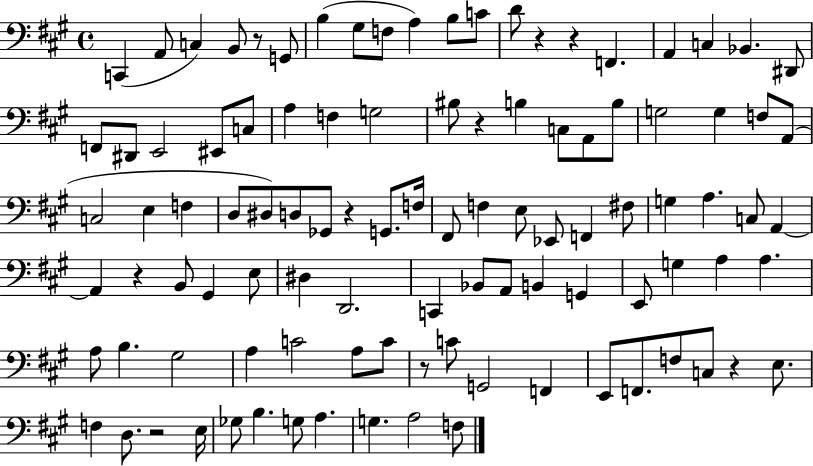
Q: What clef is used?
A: bass